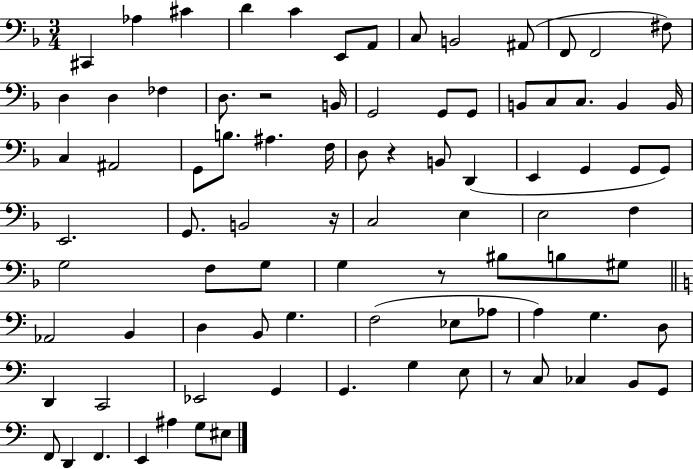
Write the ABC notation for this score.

X:1
T:
M:3/4
L:1/8
K:F clef=bass
^C,,2 _A,2 ^C2 | D2 C2 E,, A,, | C, =B,,4 (^A,, | F,, F,,4 ^F,) |
D,2 D,2 _F,2 | D,3/2 z4 =B,,/2 | G,,4 G,, G,, | =B,, C, C,3/2 =B,,2 =B,,/2 |
C,2 ^A,,4 | G,, =B,3/2 ^A,3 F,/2 | D, z2 =B,, (D,,2 | E,,2 G,,2 G,, G,,) |
E,,6 | G,,3/2 =B,,4 z/2 | C,4 E,2 | E,4 F,2 |
G,4 F, G, | G,2 z ^B, =B, ^G, ||
K:C clef=bass
_A,,4 B,,2 | D,2 B,, G,3 | (F,4 _E, _A, | A,2) G,3 D, |
D,,2 C,,4 | _E,,4 G,,2 | G,,3 G,2 E, | z C, _C,2 B,, G,, |
F,, D,,2 F,,3 | E,,2 ^A,2 G, ^E, |]